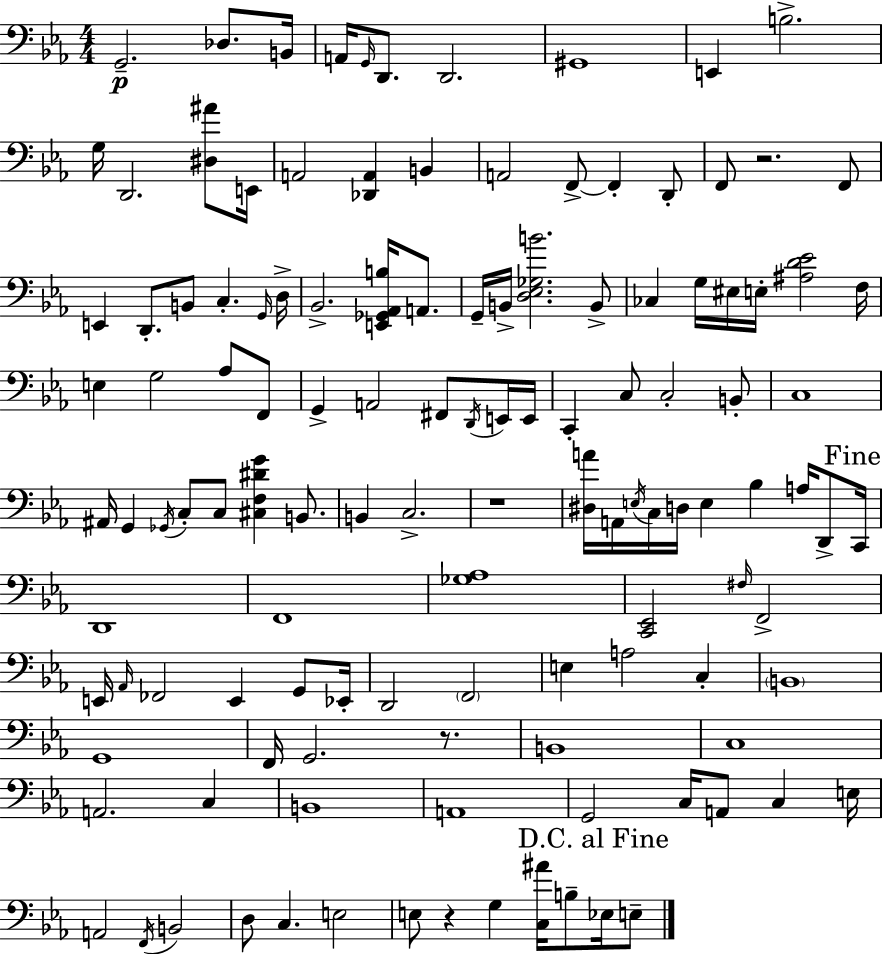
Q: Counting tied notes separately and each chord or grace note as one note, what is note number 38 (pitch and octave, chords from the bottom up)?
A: G3